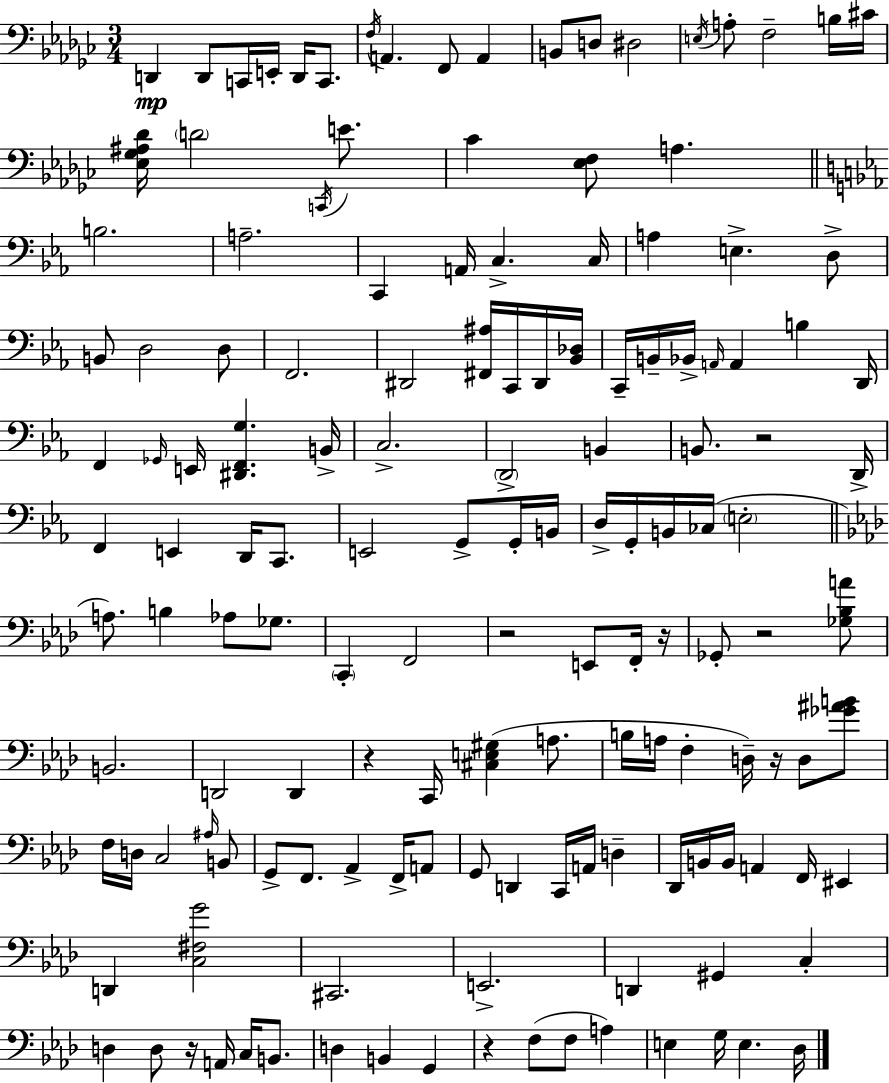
X:1
T:
M:3/4
L:1/8
K:Ebm clef=bass
!mp!=D,,2 =D,, =C,,/2 .=E,,/2 =D,,/2 =C,,3/2 | {/F,/2} =A,,3 F,, =A,,2 | =B,, =D, ^D,4 | {/=E,/2} .=A, !tenuto!F,4 =B,/2 ^C/2 |
[E,G,^A,D]/2 =D4 {/=C,,/2} =E3/2 | C2 [E,F,] =A,3 ||
K:Cm clef=bass
=B,6 | !tenuto!=A,6 | C,,2 =A,,/2 !accent!C,3 C,/2 | =A,2 !accent!=E,3 !accent!D, |
=B,, D,4 D, | F,,6 | ^D,,4 [^F,,^A,]/2 C,,/2 ^D,,/2 [B,,_D,]/2 | !tenuto!C,,/2 !tenuto!=B,,/2 !accent!_B,,/2 {=A,,/2} =A,,2 =B,2 D,,/2 |
F,,2 {_G,,/2} =E,,/2 [^D,,F,,=G,]3 !accent!=B,,/2 | !accent!C,6 | !accent!D,,4 =B,,2 | =B,,3/2 z4 !accent!D,,/2 |
F,,2 =E,,2 D,,/2 C,,3/2 | =E,,4 !accent!G,, .G,,/2 =B,,/2 | !accent!D,/2 .G,,/2 =B,,/2 (_C,/2 .=E,4 ||
K:Ab clef=bass
=A,3/2) =B,2 _A, _G,3/2 | .C,,2 F,,4 | z4 =E,, .F,,/2 z/2 | ._G,, z4 [_G,B,=A] |
=B,,6 | =D,,4 =D,,2 | z2 C,,/2 ([^C,=E,^G,]2 =A,3/2 | =B,/2 =A,/2 .F,2 !tenuto!=D,/2) z/2 =D, [_G^A=B] |
F,/2 =D,/2 C,4 {^A,/2} =B,, | !accent!G,, F,,3/2 !accent!A,,2 !accent!F,,/2 =A,, | G,, =D,,2 C,,/2 =A,,/2 !tenuto!=D,2 | D,,/2 =B,,/2 =B,,/2 =A,,2 F,,/2 ^E,,2 |
=D,,2 [C,^F,G]4 | ^C,,6 | !accent!=E,,6 | =D,,2 ^G,,2 .C,2 |
=D,2 =D, z/2 =A,,/2 C,/2 =B,,3/2 | =D,2 =B,,2 G,,2 | z2 (F, F, =A,2) | =E,2 G,/2 =E,3 D,/2 |]